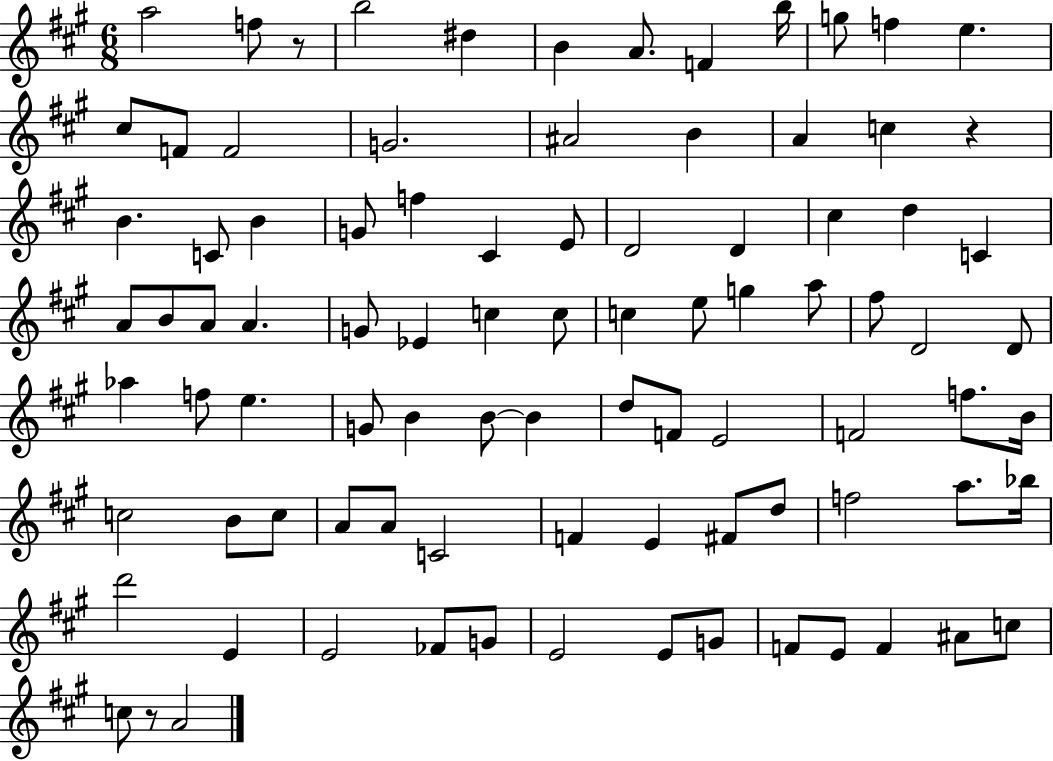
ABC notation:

X:1
T:
M:6/8
L:1/8
K:A
a4 =f z | b4 ^d2 | B2 A3/2 =F2 b/2 | =g =f2 e3 |
c =F =F4 | =G6 | ^A4 B2 | A2 =c2 z2 |
B3 =C B2 | =G =f2 C2 E | D4 D2 | c2 d2 =C2 |
A B A A3 | =G _E2 =c2 =c | =c2 e =g2 a | f D4 D |
_a2 =f e3 | =G B2 B- B2 | d =F E4 | =F4 =f3/2 B/2 |
=c4 B =c | A A =C4 | =F2 E2 ^F d | =f4 a3/2 _b/2 |
d'4 E2 | E4 _F =G | E4 E =G | =F E =F2 ^A =c |
=c z A4 |]